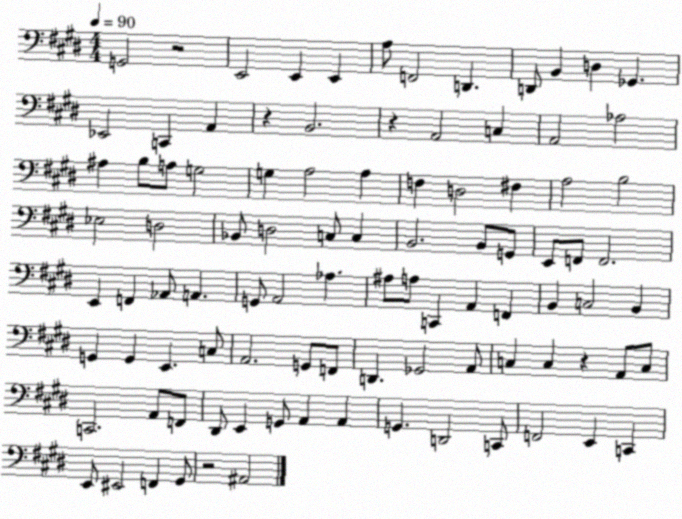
X:1
T:
M:4/4
L:1/8
Q:1/4=90
K:E clef=bass
=G,,4 z4 | E,,4 E,,2 E,,2 | A, =F,,4 =D,,3 | =D,, B,,2 =D,2 _G,,3 |
_E,,4 =C,,2 A,,2 | z2 B,,6 | z2 A,,4 =C,2 | A,,4 _A,4 |
^A,2 B, =A, =G,4 | =G,2 A,4 A,2 | =F,2 =D,4 ^F,2 | A,4 B,4 |
_E,4 =D,4 | _B,, =D,4 =C, =C,2 | B,,6 B,, =G,, | E,, =F,, =F,,6 |
E,,2 =F,,2 _A,, =A,,3 | =G,, A,,4 _A,3 | ^A, =A, =C,,2 =A,,2 =F,,2 | B,,2 =C,4 B,,2 |
=G,,2 =G,,2 E,,3 =C, | A,,6 =G,, =F,, | =D,,3 _G,,4 A,, | =C,2 =C,2 z2 A,, =C, |
=C,,6 A,, =F,, | D,, E,,2 =G,, A,,2 A,,2 | =G,,3 =D,,4 =C,, | =F,,4 E,,2 =C,,2 |
E,, ^E,,4 =F,,2 G,, | z4 ^A,,4 |]